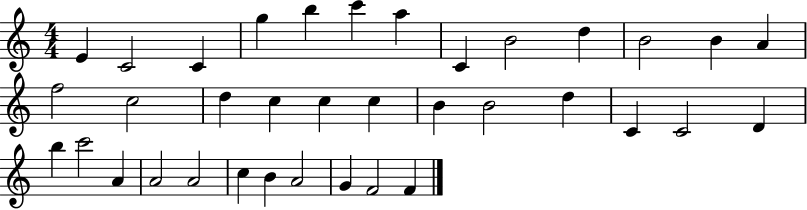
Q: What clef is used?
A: treble